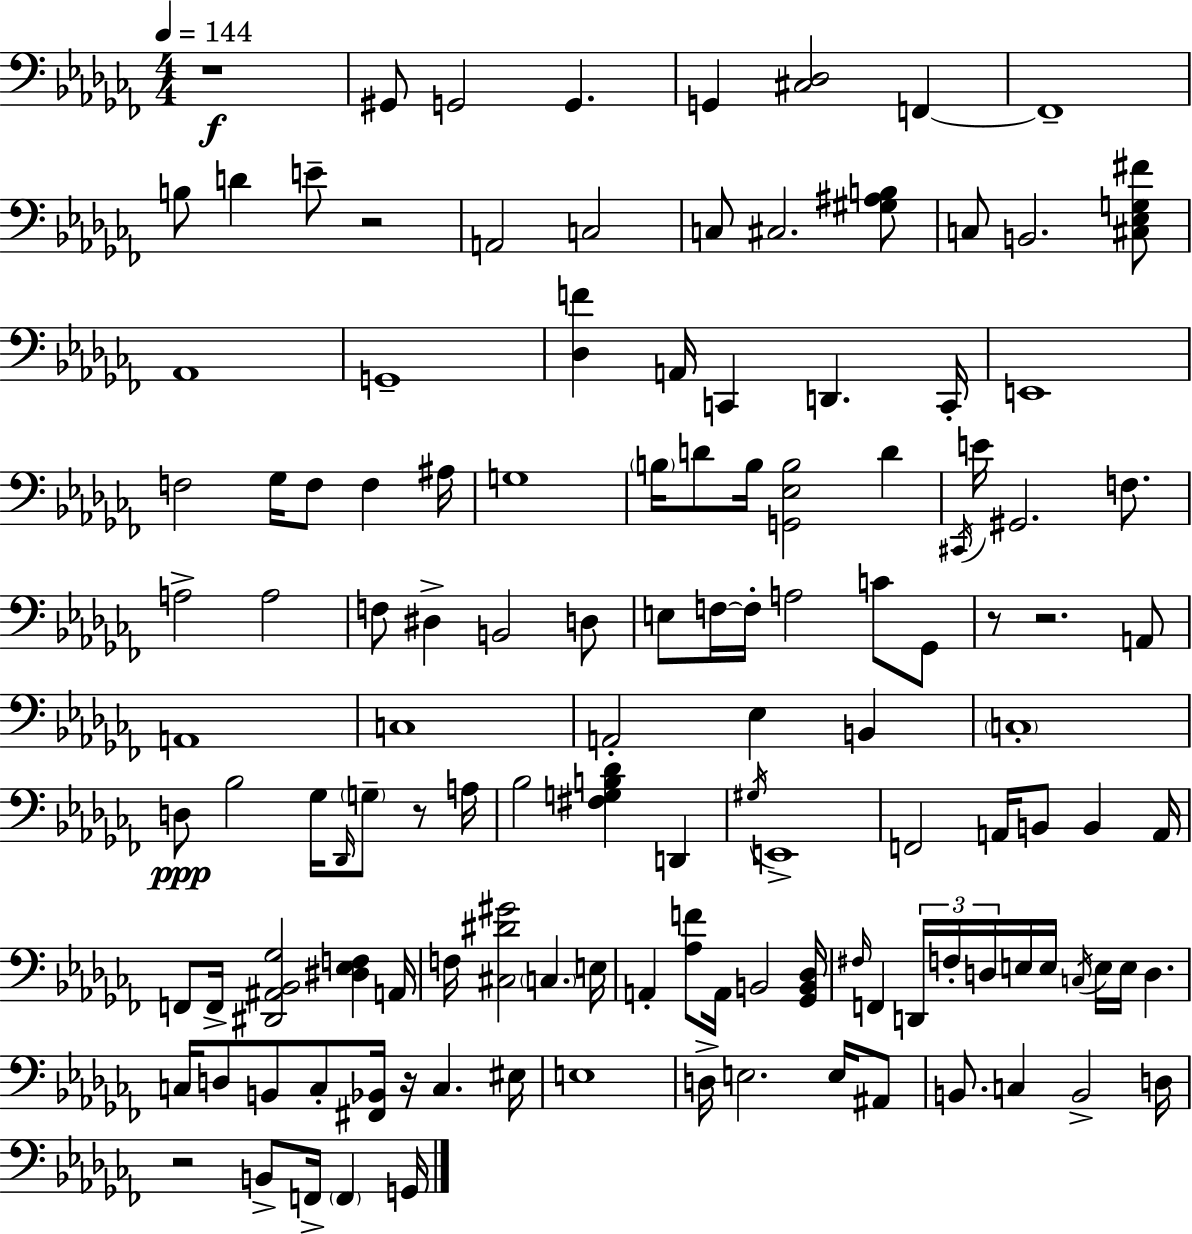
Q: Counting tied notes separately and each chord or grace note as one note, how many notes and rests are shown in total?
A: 128